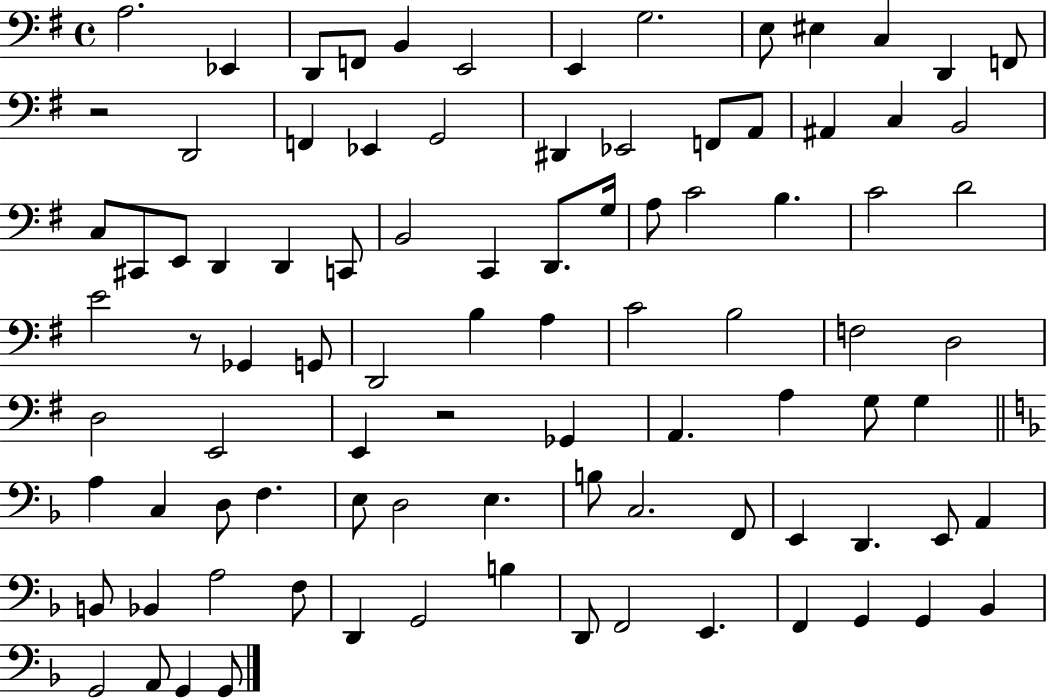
A3/h. Eb2/q D2/e F2/e B2/q E2/h E2/q G3/h. E3/e E#3/q C3/q D2/q F2/e R/h D2/h F2/q Eb2/q G2/h D#2/q Eb2/h F2/e A2/e A#2/q C3/q B2/h C3/e C#2/e E2/e D2/q D2/q C2/e B2/h C2/q D2/e. G3/s A3/e C4/h B3/q. C4/h D4/h E4/h R/e Gb2/q G2/e D2/h B3/q A3/q C4/h B3/h F3/h D3/h D3/h E2/h E2/q R/h Gb2/q A2/q. A3/q G3/e G3/q A3/q C3/q D3/e F3/q. E3/e D3/h E3/q. B3/e C3/h. F2/e E2/q D2/q. E2/e A2/q B2/e Bb2/q A3/h F3/e D2/q G2/h B3/q D2/e F2/h E2/q. F2/q G2/q G2/q Bb2/q G2/h A2/e G2/q G2/e